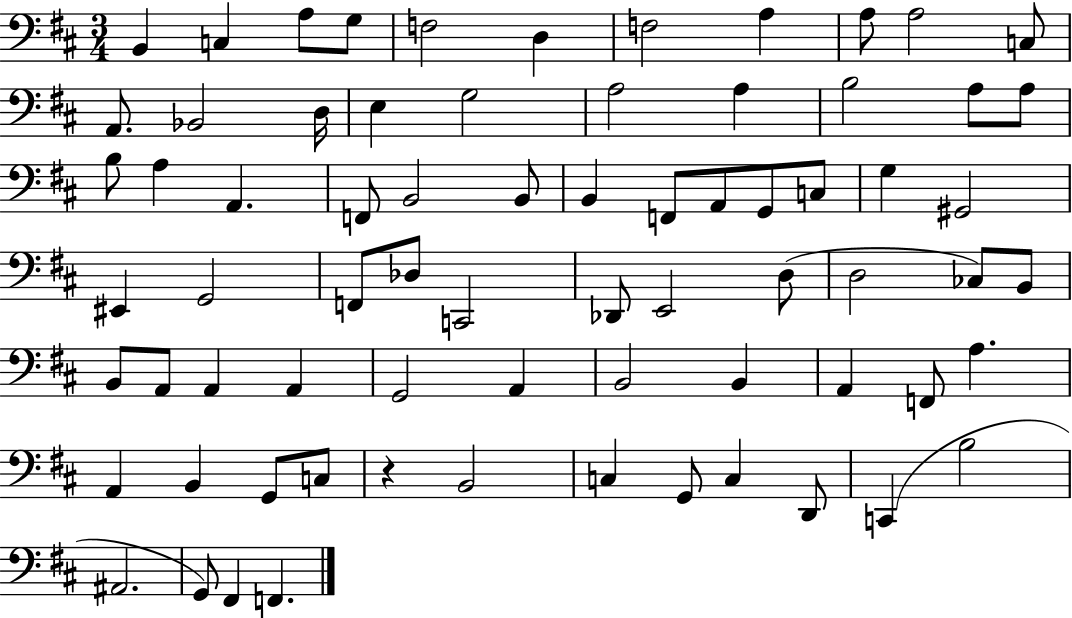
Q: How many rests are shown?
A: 1